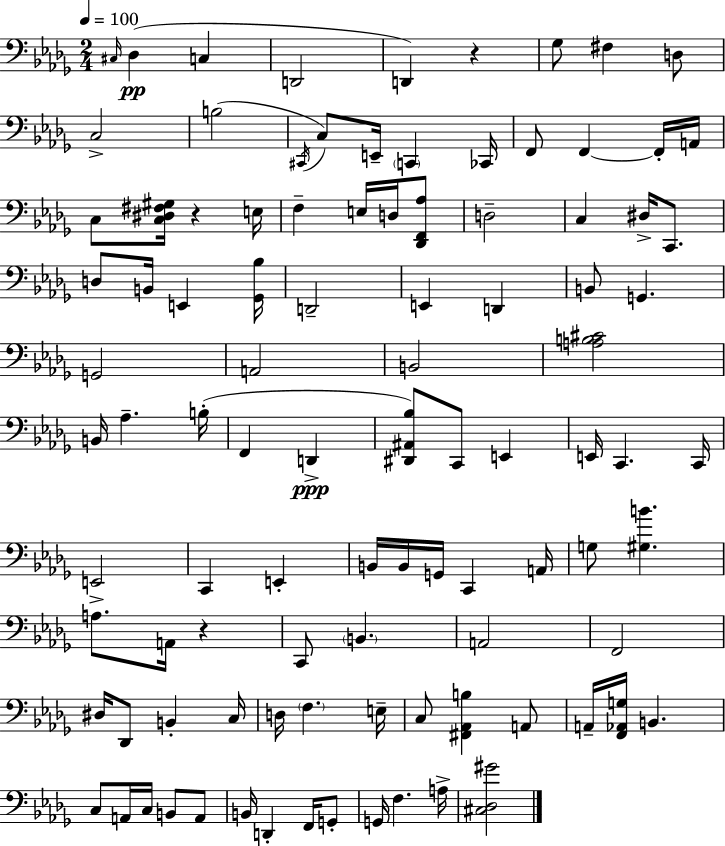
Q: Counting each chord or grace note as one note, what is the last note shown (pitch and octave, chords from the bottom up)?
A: [C#3,Db3,G#4]